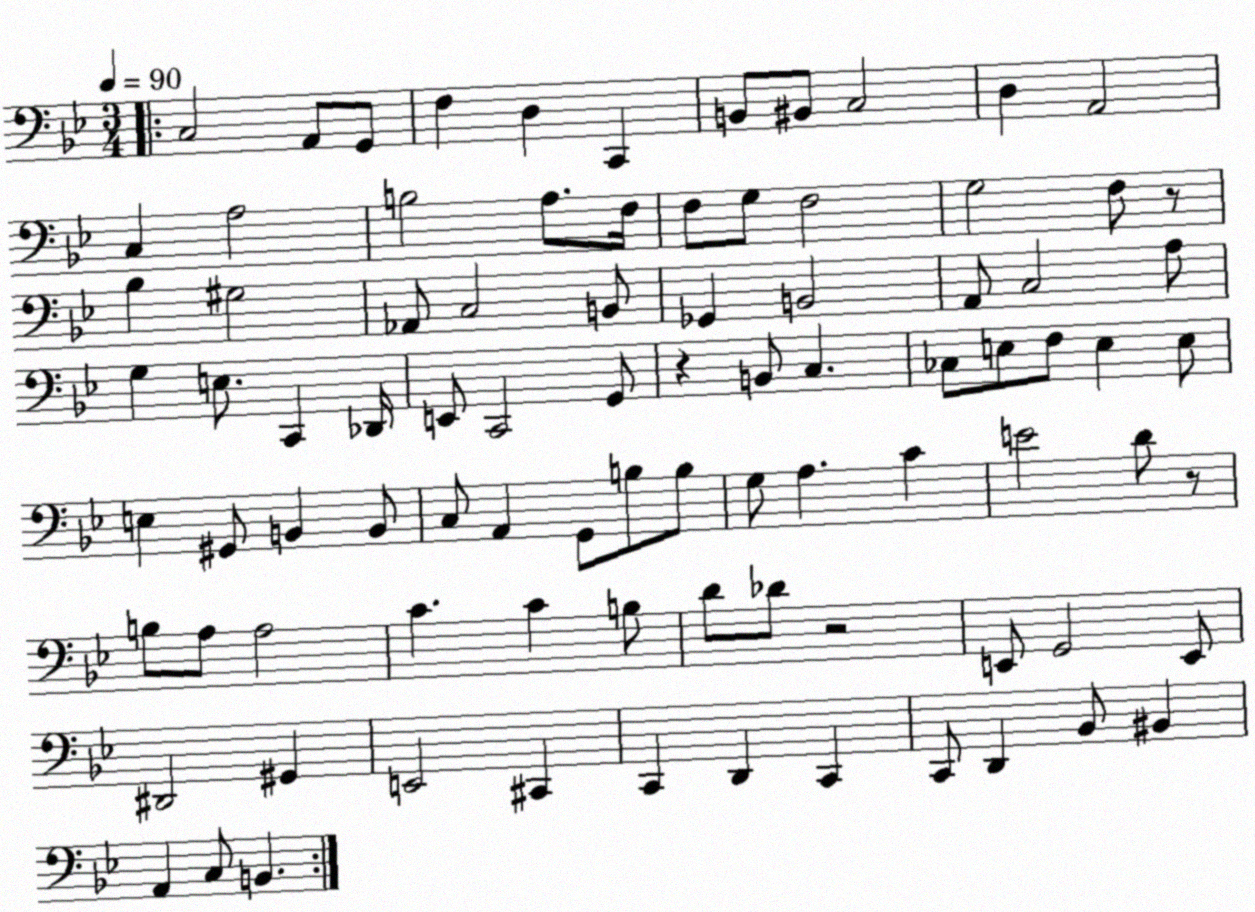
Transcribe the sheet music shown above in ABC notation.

X:1
T:
M:3/4
L:1/8
Q:1/4=90
K:Bb clef=bass
|: C,4 A,, G,, | F,2 D,2 C,,2 | =B,, ^B,, C,4 | D,2 A,,4 |
C,2 A,4 | =B,4 A,3/2 F,/2 | F, G, F,4 | G,4 F, z |
B,2 ^G,4 | _A,, C,4 =B,, | _G,,2 =B,,4 | A,, C,4 A, |
G,2 =E,3/2 C,,2 _D,,/2 | =E,, C,,4 G,, | z2 =B,, C,3 | _C, =E, F, =E,2 =E, |
=E,2 ^G,, =B,,2 =B,, | C, A,,2 G,, =B, =B, | G, A,3 C2 | =E4 D z |
=B, A, A,4 | C3 C2 =B, | D _D z4 | =E,, G,,4 =E,, |
^D,,4 ^G,,2 | =E,,4 ^C,,2 | C,,2 D,,2 C,,2 | C,, D,,2 B,, ^B,,2 |
A,,2 C, =B,,3 :|